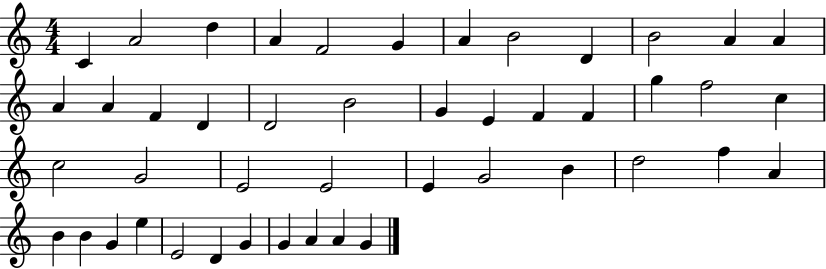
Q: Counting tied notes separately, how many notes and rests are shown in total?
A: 46